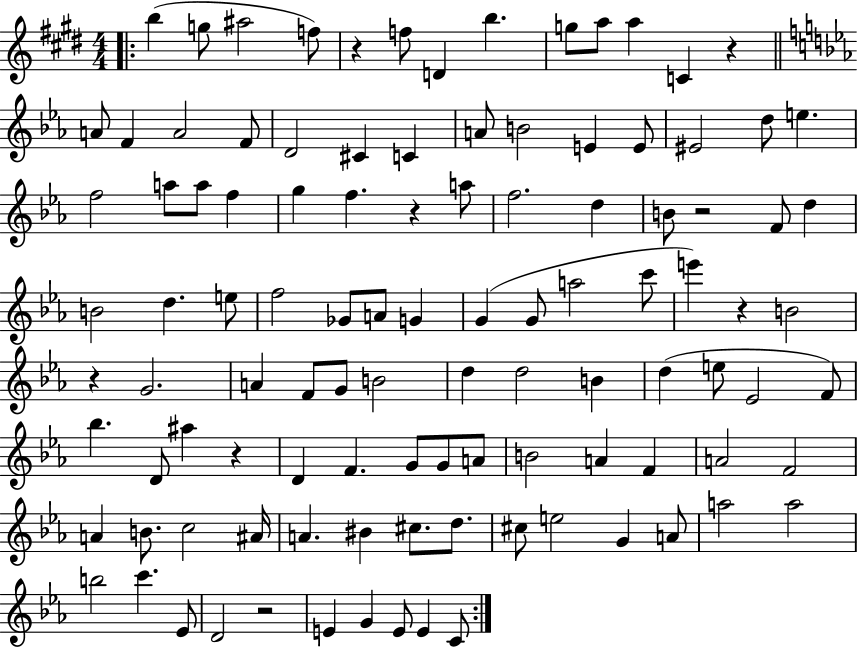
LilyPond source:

{
  \clef treble
  \numericTimeSignature
  \time 4/4
  \key e \major
  \repeat volta 2 { \bar ".|:" b''4( g''8 ais''2 f''8) | r4 f''8 d'4 b''4. | g''8 a''8 a''4 c'4 r4 | \bar "||" \break \key ees \major a'8 f'4 a'2 f'8 | d'2 cis'4 c'4 | a'8 b'2 e'4 e'8 | eis'2 d''8 e''4. | \break f''2 a''8 a''8 f''4 | g''4 f''4. r4 a''8 | f''2. d''4 | b'8 r2 f'8 d''4 | \break b'2 d''4. e''8 | f''2 ges'8 a'8 g'4 | g'4( g'8 a''2 c'''8 | e'''4) r4 b'2 | \break r4 g'2. | a'4 f'8 g'8 b'2 | d''4 d''2 b'4 | d''4( e''8 ees'2 f'8) | \break bes''4. d'8 ais''4 r4 | d'4 f'4. g'8 g'8 a'8 | b'2 a'4 f'4 | a'2 f'2 | \break a'4 b'8. c''2 ais'16 | a'4. bis'4 cis''8. d''8. | cis''8 e''2 g'4 a'8 | a''2 a''2 | \break b''2 c'''4. ees'8 | d'2 r2 | e'4 g'4 e'8 e'4 c'8 | }
}